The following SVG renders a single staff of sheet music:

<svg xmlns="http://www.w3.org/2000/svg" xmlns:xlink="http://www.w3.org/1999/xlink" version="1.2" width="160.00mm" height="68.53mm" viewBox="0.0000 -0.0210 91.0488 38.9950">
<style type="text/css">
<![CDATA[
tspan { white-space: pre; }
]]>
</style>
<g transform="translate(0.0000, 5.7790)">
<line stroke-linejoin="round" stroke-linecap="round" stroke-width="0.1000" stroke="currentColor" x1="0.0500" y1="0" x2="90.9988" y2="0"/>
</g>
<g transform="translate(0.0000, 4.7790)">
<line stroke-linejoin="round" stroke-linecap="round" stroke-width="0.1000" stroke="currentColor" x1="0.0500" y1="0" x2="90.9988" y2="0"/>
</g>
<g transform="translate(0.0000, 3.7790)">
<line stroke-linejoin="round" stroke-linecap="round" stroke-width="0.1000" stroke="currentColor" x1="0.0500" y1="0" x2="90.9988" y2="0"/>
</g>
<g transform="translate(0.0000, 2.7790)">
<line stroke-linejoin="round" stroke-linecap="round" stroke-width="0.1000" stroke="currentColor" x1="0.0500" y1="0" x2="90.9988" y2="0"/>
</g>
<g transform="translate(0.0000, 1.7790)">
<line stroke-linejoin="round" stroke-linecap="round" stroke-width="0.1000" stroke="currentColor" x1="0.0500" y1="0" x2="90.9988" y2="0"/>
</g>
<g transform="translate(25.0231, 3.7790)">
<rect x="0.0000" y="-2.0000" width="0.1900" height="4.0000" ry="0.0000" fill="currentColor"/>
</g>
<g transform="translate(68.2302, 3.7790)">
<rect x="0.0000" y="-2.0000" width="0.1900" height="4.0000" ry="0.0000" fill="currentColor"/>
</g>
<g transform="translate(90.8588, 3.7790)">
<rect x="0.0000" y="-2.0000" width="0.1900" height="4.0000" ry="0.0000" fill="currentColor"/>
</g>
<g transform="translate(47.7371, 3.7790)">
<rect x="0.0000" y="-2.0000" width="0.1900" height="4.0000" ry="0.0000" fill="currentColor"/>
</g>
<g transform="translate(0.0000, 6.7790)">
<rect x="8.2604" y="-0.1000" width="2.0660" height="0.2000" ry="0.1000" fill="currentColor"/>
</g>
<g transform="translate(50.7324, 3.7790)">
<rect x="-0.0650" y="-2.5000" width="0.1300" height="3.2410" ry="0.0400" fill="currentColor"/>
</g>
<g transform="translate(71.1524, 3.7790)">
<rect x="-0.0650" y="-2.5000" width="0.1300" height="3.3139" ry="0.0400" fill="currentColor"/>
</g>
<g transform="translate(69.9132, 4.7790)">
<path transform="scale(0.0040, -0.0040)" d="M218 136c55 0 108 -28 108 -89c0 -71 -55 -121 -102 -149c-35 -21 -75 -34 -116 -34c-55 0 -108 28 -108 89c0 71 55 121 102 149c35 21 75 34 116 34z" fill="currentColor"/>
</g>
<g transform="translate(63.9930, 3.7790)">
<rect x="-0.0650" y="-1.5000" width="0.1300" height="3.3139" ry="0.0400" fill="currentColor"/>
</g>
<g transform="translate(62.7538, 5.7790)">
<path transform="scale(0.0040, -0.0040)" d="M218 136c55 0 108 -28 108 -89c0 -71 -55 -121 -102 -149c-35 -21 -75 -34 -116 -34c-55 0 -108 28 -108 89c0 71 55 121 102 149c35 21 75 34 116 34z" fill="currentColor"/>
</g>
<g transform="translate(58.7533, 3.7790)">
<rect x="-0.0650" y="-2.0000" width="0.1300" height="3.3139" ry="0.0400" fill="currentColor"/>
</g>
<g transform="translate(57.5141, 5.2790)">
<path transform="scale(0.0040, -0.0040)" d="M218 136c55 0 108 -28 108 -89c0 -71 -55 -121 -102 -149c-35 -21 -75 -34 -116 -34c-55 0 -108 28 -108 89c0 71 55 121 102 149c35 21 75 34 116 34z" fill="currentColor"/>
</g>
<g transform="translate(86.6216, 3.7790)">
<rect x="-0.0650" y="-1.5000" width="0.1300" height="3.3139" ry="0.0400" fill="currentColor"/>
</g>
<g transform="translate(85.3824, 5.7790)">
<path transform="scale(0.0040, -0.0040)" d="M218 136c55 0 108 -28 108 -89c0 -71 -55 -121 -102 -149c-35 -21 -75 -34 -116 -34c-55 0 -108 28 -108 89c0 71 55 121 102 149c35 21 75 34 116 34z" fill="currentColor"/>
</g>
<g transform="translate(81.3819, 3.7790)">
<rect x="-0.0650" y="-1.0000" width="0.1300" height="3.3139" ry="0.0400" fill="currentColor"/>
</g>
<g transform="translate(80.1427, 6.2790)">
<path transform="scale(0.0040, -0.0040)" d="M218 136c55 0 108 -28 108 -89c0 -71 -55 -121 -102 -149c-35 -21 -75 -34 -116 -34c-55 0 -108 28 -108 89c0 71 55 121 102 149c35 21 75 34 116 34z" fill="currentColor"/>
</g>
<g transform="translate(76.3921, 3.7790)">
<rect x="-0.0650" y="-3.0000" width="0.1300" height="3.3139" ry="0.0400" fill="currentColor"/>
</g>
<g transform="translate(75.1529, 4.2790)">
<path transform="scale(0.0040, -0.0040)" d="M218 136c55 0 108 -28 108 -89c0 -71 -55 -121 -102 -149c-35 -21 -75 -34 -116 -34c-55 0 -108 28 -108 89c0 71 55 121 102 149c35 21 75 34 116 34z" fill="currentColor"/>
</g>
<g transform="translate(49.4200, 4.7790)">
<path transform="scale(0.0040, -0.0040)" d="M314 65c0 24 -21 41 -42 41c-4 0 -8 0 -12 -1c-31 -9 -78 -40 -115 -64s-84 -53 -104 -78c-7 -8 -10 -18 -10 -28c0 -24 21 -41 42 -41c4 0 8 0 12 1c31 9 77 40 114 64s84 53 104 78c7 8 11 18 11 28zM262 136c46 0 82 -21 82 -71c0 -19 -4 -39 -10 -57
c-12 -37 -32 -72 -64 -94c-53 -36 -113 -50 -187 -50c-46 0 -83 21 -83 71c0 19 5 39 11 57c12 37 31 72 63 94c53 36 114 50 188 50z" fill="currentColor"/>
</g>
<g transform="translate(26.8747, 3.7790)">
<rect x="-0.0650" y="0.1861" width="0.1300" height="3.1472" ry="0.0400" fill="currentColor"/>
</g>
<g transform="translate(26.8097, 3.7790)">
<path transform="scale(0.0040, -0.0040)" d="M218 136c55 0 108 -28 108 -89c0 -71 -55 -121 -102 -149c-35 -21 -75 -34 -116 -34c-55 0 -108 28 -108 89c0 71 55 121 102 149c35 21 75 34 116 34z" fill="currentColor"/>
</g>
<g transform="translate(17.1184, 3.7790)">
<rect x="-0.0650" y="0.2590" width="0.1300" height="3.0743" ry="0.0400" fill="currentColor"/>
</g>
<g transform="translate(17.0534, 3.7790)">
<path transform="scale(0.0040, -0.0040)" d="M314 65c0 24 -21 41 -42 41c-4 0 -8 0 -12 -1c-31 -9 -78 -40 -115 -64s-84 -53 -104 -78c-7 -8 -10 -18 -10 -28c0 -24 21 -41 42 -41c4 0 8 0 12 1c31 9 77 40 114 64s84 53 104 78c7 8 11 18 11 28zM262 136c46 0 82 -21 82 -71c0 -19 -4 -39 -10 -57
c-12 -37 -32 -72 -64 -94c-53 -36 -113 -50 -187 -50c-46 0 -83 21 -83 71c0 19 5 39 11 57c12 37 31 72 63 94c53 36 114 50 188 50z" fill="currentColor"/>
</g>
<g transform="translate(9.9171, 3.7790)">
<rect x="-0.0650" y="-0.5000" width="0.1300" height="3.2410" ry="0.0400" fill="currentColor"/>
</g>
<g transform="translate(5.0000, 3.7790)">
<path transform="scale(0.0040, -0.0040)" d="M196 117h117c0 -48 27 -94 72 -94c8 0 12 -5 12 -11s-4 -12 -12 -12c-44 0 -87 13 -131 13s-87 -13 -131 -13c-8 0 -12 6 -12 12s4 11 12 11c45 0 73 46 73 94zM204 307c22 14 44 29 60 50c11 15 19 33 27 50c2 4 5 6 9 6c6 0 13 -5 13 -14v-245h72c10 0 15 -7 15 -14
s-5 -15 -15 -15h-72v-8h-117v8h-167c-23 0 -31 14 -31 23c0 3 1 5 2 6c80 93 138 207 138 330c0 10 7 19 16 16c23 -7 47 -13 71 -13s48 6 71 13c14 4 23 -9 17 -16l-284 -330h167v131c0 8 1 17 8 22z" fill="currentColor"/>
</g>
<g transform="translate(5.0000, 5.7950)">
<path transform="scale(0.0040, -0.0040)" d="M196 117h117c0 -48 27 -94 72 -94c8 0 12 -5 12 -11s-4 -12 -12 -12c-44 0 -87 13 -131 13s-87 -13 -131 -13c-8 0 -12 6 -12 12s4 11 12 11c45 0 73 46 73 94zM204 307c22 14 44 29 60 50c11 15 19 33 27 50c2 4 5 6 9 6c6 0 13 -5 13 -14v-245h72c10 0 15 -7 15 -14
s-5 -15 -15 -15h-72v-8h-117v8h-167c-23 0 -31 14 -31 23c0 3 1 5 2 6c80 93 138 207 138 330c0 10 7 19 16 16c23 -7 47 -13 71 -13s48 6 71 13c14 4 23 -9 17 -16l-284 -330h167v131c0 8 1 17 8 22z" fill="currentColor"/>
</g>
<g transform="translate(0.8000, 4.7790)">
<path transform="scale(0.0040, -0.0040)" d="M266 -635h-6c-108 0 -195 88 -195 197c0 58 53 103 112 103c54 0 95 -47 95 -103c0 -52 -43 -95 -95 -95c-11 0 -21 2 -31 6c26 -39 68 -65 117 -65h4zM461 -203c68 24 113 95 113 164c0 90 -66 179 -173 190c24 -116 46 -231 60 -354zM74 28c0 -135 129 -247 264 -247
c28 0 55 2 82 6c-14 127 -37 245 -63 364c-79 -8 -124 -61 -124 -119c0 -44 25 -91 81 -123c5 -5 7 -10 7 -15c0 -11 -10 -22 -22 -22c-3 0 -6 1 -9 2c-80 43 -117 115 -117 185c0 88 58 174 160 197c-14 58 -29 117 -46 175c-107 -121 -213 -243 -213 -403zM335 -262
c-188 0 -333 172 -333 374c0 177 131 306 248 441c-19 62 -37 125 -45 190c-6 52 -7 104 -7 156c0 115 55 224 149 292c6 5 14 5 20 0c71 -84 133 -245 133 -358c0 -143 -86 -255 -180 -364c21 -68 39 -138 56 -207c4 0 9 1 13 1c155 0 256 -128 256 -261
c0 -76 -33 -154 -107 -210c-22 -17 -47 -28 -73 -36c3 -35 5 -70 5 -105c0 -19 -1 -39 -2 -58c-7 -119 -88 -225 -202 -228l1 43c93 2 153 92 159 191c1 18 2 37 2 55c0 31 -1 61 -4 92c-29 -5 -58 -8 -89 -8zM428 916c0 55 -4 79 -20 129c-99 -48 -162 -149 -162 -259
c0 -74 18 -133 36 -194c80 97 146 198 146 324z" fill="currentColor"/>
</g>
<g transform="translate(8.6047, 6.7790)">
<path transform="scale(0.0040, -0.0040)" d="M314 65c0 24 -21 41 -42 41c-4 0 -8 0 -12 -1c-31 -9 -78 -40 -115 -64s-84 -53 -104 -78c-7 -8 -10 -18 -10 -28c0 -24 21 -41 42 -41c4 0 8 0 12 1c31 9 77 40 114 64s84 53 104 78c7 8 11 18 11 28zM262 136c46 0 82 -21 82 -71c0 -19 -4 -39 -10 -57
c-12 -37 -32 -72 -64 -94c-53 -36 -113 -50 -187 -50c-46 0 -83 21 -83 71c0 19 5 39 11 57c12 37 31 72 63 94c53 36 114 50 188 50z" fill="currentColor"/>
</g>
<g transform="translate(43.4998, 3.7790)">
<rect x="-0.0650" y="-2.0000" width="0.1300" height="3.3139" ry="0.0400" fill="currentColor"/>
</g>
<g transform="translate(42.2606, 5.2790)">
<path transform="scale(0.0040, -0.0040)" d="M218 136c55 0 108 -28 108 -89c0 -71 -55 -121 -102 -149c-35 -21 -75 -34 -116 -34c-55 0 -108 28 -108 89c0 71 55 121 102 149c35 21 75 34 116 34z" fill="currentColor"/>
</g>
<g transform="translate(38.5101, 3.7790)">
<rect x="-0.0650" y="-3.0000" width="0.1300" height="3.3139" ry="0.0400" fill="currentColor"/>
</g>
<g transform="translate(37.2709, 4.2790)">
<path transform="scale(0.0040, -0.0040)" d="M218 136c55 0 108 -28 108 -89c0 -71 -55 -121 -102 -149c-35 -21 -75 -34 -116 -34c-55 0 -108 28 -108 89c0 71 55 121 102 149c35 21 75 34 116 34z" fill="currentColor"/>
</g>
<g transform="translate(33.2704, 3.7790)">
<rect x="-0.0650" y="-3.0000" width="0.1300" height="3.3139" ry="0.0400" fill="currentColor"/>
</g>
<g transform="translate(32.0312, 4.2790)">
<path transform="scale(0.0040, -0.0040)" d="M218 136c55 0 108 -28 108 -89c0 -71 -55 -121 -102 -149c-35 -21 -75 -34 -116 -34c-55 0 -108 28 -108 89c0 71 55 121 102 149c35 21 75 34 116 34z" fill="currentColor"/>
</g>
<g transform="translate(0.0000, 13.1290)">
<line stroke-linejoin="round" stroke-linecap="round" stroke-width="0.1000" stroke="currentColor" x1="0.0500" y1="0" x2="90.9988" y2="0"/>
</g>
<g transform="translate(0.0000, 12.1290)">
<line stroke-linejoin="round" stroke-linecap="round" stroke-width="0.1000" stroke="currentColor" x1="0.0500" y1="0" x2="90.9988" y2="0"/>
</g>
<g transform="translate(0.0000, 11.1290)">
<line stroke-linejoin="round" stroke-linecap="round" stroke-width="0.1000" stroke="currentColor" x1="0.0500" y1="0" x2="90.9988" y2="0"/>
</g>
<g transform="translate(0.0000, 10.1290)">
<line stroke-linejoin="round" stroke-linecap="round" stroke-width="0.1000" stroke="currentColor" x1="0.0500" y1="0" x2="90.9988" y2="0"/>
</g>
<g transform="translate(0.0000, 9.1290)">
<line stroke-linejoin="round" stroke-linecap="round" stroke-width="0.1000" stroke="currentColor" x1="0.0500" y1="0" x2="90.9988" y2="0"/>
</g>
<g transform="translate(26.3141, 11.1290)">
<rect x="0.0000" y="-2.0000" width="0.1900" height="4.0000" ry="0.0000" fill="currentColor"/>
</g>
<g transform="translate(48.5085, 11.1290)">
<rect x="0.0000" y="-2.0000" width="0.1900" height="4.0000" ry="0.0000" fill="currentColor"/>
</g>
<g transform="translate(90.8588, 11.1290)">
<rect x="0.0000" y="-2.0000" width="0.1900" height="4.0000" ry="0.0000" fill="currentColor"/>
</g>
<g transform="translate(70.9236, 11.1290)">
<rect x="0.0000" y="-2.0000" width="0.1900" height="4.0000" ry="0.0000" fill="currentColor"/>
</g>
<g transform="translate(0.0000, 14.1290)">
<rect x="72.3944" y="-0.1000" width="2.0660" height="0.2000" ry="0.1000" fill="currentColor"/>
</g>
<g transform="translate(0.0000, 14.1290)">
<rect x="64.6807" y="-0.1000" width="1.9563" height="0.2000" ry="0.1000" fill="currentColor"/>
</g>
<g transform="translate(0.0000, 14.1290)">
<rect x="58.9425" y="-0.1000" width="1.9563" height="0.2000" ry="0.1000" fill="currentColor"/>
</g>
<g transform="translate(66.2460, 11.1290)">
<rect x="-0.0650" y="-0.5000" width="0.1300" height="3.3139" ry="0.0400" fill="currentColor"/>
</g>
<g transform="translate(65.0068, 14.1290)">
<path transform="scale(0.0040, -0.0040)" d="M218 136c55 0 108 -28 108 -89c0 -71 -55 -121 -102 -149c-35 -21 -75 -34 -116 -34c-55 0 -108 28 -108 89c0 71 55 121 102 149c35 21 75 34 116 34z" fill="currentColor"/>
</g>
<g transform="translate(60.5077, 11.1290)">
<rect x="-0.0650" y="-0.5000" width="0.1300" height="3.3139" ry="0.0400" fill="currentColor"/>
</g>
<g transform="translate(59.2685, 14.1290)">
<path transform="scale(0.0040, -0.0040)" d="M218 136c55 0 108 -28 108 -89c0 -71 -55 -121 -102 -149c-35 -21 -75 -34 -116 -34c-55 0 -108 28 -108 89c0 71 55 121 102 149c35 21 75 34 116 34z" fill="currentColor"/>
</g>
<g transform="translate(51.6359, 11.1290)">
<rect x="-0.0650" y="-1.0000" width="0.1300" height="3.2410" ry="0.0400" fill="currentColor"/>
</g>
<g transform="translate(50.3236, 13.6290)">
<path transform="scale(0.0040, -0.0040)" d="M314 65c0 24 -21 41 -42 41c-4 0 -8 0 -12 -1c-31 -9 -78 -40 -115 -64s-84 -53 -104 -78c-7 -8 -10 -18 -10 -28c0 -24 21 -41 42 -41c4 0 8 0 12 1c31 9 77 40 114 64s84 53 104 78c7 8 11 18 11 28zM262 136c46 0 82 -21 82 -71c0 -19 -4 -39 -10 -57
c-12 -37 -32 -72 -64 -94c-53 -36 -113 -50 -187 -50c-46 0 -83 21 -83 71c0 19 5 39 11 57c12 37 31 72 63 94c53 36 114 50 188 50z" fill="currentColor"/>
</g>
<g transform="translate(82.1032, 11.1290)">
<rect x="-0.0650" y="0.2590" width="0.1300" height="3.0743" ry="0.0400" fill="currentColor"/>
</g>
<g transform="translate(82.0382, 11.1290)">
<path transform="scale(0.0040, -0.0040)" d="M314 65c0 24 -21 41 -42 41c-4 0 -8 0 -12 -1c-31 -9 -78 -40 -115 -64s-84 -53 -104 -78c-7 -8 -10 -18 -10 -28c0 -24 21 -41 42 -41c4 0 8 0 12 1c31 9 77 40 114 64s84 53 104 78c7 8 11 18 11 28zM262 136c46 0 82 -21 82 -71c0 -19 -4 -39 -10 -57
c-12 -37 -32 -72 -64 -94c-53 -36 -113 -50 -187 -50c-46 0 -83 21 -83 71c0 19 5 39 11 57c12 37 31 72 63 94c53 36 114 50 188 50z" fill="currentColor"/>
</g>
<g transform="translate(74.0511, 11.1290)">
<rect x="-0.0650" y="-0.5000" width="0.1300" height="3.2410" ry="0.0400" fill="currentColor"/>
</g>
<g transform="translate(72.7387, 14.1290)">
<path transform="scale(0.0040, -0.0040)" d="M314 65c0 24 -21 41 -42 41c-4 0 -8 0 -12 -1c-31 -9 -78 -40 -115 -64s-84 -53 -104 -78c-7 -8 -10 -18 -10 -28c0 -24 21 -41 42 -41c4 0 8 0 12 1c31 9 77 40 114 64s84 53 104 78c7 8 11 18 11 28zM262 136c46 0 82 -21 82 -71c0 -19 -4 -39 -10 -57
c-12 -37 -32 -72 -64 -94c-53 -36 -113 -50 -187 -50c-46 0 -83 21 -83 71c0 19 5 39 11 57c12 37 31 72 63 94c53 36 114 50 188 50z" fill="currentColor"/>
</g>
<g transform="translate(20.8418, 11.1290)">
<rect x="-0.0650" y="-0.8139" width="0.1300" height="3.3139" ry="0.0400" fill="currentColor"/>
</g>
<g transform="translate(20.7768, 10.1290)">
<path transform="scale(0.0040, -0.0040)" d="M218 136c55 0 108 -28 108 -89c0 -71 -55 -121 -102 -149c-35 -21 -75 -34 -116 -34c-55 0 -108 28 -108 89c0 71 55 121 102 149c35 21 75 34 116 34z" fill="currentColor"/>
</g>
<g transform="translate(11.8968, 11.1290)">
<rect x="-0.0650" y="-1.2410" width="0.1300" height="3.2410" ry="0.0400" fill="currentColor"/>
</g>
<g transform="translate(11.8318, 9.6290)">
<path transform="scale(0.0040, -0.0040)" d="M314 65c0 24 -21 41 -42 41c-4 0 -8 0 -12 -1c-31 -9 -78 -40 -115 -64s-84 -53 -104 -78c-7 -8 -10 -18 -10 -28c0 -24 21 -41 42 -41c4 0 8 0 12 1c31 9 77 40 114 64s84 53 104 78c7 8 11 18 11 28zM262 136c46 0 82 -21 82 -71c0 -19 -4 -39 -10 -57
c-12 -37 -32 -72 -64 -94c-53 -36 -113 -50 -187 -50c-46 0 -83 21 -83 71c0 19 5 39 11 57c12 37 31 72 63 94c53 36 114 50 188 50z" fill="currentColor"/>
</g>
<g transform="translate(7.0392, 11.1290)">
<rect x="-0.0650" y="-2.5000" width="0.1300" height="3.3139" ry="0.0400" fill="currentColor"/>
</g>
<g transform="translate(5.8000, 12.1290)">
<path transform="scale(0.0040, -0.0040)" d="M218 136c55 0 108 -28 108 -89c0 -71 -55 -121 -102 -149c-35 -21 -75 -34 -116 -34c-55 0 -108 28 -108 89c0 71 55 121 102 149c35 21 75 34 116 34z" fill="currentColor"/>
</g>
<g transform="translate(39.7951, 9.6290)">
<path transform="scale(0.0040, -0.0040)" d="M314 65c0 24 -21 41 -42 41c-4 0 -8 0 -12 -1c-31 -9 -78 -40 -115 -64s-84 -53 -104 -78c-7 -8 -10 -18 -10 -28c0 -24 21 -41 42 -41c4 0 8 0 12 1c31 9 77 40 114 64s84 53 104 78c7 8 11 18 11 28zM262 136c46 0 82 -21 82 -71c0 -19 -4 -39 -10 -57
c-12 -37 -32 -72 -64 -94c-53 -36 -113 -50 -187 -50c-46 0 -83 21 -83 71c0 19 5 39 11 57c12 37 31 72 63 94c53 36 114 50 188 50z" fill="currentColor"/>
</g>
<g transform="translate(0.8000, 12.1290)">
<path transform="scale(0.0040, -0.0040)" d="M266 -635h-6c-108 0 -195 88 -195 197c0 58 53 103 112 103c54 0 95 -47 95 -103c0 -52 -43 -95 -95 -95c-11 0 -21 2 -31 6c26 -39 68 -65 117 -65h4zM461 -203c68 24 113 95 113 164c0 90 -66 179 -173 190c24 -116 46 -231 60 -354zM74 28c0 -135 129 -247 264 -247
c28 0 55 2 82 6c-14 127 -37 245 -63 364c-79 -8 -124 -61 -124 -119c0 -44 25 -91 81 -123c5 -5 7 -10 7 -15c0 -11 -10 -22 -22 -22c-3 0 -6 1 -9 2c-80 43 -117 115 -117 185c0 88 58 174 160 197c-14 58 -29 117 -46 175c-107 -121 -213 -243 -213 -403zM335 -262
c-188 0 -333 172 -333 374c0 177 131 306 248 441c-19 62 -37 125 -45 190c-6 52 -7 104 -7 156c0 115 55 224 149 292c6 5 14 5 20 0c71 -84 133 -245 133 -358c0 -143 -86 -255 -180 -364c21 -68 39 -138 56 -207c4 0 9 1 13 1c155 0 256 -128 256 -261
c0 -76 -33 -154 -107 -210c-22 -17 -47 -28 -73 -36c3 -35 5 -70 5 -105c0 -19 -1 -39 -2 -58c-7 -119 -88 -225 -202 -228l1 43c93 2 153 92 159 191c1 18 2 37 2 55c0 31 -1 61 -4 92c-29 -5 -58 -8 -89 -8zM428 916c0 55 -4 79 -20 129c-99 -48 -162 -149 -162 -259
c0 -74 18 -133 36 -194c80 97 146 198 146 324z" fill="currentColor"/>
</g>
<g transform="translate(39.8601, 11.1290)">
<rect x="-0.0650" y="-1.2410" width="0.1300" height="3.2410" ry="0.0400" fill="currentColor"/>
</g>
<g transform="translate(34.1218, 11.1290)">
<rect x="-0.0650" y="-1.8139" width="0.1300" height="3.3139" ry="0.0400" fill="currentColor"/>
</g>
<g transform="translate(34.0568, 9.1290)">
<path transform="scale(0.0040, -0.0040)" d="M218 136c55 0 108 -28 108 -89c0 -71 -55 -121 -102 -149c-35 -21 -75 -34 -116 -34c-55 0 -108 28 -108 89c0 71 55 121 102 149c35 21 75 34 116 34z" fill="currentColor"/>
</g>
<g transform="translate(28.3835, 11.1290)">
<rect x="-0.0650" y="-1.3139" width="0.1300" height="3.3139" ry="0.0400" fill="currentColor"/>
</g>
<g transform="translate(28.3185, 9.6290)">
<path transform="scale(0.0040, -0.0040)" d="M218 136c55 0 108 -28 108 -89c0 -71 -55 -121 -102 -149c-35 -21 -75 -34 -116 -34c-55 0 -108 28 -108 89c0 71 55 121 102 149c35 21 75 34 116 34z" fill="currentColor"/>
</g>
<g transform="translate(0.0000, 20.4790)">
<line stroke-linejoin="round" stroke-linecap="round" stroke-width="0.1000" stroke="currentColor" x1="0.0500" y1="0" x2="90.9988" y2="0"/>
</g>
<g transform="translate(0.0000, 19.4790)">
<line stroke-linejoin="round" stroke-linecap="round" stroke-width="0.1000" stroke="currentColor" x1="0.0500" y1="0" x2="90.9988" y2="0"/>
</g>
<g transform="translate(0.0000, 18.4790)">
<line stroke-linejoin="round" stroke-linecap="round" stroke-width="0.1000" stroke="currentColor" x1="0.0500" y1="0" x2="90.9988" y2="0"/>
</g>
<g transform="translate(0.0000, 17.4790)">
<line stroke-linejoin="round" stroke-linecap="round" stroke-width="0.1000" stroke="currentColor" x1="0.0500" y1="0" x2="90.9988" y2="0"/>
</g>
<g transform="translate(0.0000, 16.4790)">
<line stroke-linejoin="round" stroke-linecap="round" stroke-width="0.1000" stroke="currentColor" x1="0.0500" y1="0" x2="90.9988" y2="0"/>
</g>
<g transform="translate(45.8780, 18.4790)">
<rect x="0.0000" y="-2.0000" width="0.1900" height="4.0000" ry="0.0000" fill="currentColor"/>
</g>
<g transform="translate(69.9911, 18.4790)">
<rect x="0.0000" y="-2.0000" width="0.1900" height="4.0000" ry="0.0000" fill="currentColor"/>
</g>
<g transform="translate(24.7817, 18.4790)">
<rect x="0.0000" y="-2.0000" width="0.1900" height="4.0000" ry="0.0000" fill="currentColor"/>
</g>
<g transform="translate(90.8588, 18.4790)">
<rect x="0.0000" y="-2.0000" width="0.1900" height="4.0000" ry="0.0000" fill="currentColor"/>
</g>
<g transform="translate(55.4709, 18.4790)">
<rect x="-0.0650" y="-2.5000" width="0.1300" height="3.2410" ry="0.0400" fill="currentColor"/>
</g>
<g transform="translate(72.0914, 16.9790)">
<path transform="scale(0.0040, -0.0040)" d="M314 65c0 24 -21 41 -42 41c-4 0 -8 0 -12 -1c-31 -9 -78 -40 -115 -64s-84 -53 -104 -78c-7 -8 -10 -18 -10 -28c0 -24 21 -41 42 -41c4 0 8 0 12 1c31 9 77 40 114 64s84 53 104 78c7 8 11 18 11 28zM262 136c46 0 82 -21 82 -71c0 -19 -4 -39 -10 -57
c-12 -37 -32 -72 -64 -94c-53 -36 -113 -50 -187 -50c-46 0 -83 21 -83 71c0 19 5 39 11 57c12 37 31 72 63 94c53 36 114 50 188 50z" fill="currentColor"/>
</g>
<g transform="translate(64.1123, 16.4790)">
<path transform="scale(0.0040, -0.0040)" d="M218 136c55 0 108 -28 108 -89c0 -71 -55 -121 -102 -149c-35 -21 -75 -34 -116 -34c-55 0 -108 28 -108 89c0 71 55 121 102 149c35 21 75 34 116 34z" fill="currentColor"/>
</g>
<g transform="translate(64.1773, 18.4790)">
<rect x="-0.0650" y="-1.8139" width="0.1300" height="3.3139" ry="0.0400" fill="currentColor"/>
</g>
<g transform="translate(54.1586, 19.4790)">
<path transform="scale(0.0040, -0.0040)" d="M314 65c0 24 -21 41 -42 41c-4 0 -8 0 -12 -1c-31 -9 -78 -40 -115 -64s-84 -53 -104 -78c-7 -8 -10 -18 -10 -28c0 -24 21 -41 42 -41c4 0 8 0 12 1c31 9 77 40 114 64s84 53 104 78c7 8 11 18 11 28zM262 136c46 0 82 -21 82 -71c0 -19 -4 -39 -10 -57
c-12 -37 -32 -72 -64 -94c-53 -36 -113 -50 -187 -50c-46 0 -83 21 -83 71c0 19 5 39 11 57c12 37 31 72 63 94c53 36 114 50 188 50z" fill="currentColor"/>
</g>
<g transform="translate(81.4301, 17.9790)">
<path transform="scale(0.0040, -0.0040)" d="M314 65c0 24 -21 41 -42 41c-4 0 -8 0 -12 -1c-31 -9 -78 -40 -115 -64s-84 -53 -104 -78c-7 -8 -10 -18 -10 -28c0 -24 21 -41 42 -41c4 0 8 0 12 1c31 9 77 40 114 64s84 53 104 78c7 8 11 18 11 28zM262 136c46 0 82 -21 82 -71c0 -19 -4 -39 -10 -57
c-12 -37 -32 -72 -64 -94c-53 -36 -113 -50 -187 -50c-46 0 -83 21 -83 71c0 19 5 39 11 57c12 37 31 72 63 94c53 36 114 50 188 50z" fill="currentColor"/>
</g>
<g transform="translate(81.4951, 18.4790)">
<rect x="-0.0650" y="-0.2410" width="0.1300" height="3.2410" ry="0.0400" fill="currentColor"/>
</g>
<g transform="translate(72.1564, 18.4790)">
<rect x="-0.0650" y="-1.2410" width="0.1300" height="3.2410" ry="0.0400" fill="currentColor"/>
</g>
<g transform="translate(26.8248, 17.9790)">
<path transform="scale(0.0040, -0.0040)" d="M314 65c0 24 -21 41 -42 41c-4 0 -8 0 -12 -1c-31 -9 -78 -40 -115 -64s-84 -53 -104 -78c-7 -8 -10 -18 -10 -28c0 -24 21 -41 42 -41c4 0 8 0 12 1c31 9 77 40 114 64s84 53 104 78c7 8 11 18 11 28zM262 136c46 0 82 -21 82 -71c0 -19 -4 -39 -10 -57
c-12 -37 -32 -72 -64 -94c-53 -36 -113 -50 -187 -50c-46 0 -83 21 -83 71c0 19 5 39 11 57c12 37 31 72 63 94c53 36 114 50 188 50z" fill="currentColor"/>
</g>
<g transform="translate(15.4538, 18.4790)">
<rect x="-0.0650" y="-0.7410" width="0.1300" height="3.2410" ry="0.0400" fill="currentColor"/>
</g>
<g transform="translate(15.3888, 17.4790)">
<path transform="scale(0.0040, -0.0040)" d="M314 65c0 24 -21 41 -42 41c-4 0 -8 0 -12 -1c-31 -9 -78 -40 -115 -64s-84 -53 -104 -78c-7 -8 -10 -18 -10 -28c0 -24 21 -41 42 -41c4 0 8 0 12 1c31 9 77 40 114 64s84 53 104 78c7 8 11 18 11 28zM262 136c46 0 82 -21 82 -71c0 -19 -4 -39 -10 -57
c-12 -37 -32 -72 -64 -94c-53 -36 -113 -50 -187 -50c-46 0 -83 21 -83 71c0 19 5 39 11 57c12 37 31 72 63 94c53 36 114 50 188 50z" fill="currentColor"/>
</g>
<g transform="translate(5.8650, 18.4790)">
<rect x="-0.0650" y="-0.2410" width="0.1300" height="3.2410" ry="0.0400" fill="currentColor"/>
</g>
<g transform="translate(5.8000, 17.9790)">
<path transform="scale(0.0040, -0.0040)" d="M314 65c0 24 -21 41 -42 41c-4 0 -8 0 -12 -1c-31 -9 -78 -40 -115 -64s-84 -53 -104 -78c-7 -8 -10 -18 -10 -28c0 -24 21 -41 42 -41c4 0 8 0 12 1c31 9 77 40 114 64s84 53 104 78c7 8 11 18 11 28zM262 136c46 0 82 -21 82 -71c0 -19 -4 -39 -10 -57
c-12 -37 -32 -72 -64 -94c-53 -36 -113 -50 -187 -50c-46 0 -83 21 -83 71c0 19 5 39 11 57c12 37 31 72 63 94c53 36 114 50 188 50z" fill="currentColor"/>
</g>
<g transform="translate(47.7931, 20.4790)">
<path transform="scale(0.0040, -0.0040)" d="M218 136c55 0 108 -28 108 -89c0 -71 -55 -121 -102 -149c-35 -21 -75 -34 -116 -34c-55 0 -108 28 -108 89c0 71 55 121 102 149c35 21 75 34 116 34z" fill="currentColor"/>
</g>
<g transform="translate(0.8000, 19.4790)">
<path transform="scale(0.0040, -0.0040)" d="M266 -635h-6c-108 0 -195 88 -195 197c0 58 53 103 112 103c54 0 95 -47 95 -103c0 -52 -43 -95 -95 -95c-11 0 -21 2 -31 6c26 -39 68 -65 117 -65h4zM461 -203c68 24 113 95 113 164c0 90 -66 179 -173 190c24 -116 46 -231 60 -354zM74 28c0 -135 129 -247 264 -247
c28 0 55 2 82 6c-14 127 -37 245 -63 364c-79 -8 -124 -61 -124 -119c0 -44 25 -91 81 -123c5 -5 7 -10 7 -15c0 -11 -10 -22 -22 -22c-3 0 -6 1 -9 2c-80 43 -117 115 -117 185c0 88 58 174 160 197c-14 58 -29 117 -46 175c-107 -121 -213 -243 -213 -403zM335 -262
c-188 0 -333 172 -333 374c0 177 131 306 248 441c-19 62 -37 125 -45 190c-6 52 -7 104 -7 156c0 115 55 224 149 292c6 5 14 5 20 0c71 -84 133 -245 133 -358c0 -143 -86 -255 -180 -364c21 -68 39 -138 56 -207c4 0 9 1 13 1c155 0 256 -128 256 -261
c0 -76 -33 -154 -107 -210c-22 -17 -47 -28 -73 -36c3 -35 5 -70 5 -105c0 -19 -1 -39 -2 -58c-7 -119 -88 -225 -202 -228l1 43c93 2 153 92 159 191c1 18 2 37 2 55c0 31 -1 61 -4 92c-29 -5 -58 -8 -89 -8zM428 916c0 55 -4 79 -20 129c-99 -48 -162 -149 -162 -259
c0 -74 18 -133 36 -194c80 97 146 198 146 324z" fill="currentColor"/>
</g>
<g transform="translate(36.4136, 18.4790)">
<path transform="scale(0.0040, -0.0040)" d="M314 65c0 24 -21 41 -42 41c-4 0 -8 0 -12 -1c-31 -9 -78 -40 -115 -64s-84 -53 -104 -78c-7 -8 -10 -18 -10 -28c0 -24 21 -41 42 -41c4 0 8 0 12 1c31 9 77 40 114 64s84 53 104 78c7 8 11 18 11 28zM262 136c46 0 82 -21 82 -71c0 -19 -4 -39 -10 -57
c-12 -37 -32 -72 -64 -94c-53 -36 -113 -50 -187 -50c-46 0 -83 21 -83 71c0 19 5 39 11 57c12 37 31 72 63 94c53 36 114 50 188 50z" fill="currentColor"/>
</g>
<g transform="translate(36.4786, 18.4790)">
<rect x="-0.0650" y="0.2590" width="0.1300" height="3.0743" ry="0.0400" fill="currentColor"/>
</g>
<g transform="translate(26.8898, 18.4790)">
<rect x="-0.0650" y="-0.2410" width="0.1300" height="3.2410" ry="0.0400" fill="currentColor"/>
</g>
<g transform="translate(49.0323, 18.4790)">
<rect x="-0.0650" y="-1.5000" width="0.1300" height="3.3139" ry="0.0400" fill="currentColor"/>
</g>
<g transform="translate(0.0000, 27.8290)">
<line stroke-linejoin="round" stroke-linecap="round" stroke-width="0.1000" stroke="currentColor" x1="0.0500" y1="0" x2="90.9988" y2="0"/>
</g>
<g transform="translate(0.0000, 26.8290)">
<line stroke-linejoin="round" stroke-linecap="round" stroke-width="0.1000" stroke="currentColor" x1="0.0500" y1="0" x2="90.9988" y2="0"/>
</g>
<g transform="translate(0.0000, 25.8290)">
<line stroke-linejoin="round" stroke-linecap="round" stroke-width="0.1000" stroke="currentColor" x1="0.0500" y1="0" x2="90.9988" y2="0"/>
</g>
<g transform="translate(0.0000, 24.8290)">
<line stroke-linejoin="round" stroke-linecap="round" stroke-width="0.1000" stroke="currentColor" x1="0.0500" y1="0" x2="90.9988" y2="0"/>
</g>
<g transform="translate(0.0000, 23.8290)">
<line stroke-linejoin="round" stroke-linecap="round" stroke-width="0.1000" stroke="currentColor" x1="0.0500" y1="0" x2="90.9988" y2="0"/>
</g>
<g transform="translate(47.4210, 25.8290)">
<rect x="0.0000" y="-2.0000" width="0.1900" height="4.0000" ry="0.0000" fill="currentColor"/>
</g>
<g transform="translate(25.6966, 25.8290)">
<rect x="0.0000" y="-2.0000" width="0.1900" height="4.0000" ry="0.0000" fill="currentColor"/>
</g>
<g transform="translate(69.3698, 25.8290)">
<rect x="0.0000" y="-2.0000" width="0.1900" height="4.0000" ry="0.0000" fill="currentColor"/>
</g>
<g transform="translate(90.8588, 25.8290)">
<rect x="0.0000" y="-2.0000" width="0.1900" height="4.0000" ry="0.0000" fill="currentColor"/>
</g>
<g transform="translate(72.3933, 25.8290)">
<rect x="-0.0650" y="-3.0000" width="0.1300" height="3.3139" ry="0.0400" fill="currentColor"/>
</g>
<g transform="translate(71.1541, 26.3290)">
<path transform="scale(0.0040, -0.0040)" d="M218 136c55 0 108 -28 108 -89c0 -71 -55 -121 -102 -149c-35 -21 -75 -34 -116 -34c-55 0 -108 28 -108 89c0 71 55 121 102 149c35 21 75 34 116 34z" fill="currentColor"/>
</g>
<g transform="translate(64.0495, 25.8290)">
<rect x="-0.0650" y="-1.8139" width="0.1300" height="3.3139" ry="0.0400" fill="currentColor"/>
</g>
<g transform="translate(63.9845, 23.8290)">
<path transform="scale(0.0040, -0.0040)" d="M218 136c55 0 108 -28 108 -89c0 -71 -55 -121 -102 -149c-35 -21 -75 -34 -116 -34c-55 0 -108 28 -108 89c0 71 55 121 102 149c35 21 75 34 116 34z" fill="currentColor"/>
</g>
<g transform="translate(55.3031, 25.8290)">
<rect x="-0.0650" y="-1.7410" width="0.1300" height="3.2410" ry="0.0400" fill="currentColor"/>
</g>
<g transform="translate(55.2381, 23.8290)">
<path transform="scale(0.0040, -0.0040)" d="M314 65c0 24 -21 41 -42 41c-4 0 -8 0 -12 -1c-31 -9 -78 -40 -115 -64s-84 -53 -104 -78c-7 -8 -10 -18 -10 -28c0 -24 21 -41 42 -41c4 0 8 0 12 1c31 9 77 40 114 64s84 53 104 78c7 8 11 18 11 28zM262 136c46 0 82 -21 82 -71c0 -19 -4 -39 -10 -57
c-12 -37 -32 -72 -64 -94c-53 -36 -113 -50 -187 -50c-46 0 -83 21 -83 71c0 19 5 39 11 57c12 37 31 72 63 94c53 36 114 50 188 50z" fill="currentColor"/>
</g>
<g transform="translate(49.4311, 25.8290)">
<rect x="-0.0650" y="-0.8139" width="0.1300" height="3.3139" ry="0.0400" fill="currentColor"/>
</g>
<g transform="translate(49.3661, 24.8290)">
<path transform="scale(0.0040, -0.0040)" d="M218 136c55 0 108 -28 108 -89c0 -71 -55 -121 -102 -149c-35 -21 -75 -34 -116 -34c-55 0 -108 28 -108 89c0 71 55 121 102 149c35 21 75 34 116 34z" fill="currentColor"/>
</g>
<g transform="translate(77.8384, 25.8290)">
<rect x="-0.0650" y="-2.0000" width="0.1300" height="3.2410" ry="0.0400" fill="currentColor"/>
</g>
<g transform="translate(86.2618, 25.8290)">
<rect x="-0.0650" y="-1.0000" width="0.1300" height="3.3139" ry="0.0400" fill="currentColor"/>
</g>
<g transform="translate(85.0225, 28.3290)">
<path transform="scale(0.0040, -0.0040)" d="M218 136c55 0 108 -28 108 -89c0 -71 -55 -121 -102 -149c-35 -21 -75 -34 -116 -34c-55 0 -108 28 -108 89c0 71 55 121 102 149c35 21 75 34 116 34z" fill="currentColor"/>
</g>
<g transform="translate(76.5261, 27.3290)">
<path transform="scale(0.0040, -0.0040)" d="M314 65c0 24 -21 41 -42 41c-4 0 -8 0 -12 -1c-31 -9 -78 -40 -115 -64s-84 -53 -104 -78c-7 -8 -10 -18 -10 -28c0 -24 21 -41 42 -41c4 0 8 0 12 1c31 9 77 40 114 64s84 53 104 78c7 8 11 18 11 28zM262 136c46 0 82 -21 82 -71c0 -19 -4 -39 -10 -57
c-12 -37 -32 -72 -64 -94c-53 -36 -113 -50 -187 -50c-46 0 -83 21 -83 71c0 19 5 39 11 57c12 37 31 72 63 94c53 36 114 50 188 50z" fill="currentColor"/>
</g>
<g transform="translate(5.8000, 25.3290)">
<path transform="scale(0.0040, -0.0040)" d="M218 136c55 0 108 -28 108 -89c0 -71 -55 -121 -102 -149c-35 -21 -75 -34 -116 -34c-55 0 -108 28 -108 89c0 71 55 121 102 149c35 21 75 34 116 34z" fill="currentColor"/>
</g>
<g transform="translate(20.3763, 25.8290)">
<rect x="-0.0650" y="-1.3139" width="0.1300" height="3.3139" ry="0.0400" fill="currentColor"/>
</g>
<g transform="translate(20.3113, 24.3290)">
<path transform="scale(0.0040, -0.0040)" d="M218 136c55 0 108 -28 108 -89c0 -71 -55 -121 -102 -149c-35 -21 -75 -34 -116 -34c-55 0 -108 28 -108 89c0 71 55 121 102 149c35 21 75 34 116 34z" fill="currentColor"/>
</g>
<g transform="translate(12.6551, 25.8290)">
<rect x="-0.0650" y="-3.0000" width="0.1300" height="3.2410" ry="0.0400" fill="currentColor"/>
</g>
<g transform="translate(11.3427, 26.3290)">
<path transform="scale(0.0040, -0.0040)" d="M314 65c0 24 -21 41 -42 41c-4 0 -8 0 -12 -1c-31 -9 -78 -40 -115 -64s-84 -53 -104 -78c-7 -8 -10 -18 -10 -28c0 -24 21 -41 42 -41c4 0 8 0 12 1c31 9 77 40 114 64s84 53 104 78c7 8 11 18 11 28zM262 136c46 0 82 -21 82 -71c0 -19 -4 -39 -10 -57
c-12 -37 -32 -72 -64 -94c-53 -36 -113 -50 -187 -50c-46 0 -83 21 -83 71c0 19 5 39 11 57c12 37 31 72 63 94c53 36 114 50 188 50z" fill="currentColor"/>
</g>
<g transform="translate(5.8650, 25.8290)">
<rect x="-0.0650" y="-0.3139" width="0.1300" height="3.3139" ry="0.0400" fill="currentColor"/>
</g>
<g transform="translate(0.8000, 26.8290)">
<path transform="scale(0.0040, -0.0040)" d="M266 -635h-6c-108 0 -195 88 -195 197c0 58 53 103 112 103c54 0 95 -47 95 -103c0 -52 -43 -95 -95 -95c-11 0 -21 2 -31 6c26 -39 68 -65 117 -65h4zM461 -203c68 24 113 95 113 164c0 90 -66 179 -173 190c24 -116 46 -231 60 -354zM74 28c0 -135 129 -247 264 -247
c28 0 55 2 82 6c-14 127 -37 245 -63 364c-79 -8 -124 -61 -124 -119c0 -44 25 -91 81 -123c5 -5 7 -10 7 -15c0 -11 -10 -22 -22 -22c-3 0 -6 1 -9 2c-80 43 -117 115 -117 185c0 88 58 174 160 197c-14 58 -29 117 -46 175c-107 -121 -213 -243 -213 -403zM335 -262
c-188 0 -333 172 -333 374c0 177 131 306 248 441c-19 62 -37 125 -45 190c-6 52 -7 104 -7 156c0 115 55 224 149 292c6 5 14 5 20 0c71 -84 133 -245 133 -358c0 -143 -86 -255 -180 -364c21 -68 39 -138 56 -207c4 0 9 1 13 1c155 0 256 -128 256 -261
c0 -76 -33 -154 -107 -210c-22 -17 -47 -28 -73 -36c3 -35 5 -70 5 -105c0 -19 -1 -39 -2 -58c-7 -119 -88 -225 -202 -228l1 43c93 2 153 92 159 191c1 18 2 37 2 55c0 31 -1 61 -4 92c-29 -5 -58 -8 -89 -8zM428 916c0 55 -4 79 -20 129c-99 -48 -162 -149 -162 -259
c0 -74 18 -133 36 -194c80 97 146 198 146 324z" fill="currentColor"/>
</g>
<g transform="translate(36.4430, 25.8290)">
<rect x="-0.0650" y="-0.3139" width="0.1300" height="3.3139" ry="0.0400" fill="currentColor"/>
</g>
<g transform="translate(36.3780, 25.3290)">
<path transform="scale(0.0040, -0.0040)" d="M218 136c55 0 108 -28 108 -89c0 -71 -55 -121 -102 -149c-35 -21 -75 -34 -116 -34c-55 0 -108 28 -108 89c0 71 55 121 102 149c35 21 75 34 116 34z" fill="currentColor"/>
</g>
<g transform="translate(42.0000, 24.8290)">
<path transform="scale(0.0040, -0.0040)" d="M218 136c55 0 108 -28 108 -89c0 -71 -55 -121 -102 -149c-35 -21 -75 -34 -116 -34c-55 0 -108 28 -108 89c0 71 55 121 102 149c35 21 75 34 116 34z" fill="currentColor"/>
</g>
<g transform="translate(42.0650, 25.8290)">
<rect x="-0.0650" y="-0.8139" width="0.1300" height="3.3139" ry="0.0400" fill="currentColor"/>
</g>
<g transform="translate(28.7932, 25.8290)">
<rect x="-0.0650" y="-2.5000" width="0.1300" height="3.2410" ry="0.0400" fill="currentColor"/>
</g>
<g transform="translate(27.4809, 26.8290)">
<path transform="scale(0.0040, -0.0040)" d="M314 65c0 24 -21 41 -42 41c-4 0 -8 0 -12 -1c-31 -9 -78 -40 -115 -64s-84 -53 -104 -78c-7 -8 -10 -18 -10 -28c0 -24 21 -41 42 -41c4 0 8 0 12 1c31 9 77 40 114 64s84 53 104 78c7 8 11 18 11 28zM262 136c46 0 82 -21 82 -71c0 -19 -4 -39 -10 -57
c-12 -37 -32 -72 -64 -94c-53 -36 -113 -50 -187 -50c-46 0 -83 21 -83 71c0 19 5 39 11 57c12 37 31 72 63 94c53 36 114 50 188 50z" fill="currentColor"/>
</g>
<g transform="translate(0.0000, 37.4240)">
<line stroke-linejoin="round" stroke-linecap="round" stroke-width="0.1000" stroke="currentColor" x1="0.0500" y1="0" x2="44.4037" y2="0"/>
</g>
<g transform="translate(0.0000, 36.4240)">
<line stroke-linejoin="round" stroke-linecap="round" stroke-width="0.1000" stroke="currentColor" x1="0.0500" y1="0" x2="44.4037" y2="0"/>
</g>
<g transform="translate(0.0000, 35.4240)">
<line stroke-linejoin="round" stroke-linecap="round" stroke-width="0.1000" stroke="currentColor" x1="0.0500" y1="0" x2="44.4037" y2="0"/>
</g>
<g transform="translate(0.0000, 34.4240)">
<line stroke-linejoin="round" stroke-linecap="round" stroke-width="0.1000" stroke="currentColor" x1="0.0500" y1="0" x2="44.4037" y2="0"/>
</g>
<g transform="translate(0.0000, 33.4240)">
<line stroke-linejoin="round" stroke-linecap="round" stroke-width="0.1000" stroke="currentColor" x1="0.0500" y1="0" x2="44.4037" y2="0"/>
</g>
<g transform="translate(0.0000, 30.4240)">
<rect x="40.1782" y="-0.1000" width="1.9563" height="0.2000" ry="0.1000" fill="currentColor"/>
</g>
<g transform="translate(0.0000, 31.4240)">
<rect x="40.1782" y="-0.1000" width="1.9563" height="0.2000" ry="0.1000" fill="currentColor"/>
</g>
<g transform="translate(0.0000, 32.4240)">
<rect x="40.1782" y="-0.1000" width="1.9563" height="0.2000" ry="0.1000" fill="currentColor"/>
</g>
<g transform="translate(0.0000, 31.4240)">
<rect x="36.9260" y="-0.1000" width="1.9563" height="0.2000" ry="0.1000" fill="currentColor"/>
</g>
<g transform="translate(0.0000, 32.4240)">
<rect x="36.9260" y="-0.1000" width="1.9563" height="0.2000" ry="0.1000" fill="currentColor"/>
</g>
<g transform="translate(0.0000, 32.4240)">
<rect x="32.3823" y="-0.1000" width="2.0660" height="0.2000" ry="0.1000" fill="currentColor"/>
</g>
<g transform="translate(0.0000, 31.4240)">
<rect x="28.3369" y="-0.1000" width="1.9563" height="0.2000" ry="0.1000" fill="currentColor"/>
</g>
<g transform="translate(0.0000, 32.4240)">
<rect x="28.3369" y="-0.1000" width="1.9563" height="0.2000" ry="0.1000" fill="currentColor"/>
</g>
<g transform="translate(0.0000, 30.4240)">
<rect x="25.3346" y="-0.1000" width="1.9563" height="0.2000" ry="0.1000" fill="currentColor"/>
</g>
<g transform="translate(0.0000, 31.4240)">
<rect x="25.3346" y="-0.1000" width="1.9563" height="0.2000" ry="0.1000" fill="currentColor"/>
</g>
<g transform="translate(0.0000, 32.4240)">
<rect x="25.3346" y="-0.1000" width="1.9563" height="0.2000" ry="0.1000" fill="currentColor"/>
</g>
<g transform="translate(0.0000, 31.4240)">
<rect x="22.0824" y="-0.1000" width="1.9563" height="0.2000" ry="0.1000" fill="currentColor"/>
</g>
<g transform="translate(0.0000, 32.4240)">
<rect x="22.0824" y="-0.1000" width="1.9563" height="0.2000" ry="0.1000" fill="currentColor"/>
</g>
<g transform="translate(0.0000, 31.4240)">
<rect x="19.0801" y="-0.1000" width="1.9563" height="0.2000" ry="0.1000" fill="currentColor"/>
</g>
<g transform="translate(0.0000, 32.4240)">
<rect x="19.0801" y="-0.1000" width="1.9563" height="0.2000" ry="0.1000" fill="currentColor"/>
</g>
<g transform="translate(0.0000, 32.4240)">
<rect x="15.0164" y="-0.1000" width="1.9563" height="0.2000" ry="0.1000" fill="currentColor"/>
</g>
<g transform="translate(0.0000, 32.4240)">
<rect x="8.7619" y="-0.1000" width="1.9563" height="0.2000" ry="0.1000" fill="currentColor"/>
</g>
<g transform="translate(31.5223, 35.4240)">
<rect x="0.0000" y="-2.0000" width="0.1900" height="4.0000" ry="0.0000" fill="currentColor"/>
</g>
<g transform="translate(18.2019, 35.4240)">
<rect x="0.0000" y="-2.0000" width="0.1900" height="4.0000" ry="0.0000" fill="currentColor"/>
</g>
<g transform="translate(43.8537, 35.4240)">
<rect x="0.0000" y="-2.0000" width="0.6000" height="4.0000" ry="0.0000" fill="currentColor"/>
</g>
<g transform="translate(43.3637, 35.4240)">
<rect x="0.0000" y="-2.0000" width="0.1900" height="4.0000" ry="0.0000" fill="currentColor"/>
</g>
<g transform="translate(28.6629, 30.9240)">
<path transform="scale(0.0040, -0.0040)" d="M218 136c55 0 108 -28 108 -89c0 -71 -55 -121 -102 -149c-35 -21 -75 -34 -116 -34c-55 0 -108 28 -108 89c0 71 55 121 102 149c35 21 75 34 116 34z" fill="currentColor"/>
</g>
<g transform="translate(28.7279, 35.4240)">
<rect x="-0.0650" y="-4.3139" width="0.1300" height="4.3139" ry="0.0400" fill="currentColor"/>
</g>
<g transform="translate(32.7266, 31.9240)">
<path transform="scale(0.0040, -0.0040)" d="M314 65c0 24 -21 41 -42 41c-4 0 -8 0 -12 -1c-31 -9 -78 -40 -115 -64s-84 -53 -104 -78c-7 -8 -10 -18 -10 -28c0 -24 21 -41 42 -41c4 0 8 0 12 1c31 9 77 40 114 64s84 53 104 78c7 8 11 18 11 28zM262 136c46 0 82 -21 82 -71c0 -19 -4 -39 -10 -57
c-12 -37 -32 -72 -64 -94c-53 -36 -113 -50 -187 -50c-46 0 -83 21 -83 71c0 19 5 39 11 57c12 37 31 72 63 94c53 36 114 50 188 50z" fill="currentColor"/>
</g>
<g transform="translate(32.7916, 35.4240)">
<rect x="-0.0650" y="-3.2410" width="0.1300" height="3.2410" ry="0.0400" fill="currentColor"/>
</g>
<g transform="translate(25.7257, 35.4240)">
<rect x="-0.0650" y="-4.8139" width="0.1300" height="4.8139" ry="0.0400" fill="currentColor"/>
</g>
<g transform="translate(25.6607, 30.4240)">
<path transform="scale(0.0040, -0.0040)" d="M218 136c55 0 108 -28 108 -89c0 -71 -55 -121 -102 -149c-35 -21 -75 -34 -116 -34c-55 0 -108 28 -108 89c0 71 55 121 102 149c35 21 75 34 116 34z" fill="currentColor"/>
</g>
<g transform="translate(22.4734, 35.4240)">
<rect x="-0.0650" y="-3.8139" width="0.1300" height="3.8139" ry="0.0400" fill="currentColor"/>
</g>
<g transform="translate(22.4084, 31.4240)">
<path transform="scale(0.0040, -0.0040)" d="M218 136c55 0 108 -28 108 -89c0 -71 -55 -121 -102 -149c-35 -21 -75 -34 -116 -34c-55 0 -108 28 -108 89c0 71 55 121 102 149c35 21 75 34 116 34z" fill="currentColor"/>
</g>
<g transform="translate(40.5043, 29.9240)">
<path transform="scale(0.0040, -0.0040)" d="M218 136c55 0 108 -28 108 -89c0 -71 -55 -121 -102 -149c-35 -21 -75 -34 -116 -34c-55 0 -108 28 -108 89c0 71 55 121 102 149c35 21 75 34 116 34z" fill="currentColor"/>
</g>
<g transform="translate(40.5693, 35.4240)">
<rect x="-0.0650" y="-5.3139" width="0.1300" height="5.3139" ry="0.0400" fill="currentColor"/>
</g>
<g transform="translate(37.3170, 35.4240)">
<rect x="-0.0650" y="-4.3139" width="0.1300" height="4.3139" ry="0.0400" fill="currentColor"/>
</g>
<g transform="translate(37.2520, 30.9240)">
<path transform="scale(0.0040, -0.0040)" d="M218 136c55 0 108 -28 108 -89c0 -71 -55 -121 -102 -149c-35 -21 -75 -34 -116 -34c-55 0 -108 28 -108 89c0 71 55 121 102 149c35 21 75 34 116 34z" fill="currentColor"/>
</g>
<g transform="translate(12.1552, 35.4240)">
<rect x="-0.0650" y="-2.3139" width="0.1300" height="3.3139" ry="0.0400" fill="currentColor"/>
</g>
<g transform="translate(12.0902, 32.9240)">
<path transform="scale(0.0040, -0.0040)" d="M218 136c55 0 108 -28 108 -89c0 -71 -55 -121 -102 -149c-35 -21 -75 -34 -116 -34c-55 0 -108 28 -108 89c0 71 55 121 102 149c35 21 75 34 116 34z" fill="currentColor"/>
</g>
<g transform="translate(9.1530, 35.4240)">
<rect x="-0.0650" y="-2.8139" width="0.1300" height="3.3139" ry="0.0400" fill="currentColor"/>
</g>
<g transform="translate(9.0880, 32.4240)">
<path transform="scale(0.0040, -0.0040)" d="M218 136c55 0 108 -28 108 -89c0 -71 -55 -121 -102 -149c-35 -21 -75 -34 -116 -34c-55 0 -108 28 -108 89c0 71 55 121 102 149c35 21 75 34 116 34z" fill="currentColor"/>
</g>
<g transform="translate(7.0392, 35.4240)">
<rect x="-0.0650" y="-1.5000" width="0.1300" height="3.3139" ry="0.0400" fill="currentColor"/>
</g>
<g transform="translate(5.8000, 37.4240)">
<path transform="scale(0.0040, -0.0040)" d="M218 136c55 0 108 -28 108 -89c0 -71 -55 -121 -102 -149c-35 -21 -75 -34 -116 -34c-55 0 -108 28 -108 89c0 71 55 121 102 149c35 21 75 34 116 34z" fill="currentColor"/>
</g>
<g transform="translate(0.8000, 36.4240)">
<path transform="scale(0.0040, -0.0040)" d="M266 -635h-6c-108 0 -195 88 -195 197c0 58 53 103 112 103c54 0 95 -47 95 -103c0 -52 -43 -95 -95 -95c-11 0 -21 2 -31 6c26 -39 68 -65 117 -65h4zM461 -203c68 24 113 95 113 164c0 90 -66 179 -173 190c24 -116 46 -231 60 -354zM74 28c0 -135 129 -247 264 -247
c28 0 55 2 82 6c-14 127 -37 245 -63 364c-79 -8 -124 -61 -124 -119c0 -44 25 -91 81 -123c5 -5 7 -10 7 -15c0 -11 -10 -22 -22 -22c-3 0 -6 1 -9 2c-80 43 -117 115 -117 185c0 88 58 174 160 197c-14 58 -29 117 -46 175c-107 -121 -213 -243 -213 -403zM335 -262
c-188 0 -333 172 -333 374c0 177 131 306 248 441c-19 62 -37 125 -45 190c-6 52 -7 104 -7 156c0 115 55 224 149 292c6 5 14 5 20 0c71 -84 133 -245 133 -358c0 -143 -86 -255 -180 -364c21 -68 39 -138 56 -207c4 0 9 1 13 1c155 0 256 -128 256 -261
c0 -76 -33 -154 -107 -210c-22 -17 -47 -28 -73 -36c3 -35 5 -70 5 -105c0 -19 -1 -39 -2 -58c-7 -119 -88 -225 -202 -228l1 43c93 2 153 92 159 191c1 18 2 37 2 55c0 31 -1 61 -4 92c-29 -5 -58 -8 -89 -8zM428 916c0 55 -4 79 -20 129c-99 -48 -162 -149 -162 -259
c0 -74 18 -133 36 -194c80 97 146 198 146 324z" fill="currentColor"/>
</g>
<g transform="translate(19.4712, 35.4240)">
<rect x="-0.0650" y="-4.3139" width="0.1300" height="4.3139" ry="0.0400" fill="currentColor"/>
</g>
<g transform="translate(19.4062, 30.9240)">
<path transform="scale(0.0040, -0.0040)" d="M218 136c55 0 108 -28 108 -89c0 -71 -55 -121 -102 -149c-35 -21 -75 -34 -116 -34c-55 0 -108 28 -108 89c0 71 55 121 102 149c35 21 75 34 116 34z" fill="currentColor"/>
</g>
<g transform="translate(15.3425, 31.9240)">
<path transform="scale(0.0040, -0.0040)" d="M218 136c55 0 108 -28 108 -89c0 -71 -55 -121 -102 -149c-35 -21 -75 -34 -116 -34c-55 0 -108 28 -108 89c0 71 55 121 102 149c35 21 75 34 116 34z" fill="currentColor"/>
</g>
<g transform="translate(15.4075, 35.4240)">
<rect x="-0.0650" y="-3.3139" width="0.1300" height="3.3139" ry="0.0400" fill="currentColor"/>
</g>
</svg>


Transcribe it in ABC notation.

X:1
T:
M:4/4
L:1/8
K:C
C4 B4 | B2 A2 A2 F2 | G4 F2 E2 | G2 A2 D2 E2 |
G2 e4 d2 | e2 f2 e4 | D4 C2 C2 | C4 B4 |
c4 d4 | c4 B4 | E2 G4 f2 | e4 c4 |
c2 A4 e2 | G4 c2 d2 | d2 f4 f2 | A2 F4 D2 |
E2 a2 g2 b2 | d'2 c'2 e'2 d'2 | b4 d'2 f'2 |]